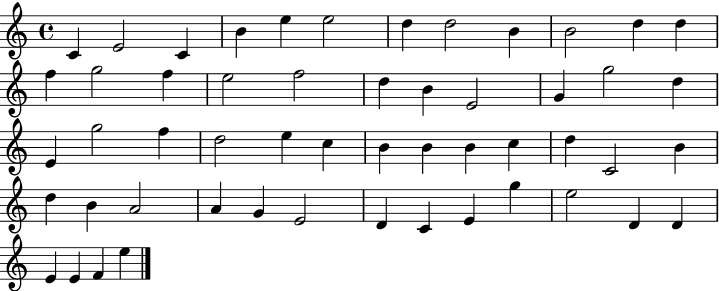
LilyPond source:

{
  \clef treble
  \time 4/4
  \defaultTimeSignature
  \key c \major
  c'4 e'2 c'4 | b'4 e''4 e''2 | d''4 d''2 b'4 | b'2 d''4 d''4 | \break f''4 g''2 f''4 | e''2 f''2 | d''4 b'4 e'2 | g'4 g''2 d''4 | \break e'4 g''2 f''4 | d''2 e''4 c''4 | b'4 b'4 b'4 c''4 | d''4 c'2 b'4 | \break d''4 b'4 a'2 | a'4 g'4 e'2 | d'4 c'4 e'4 g''4 | e''2 d'4 d'4 | \break e'4 e'4 f'4 e''4 | \bar "|."
}